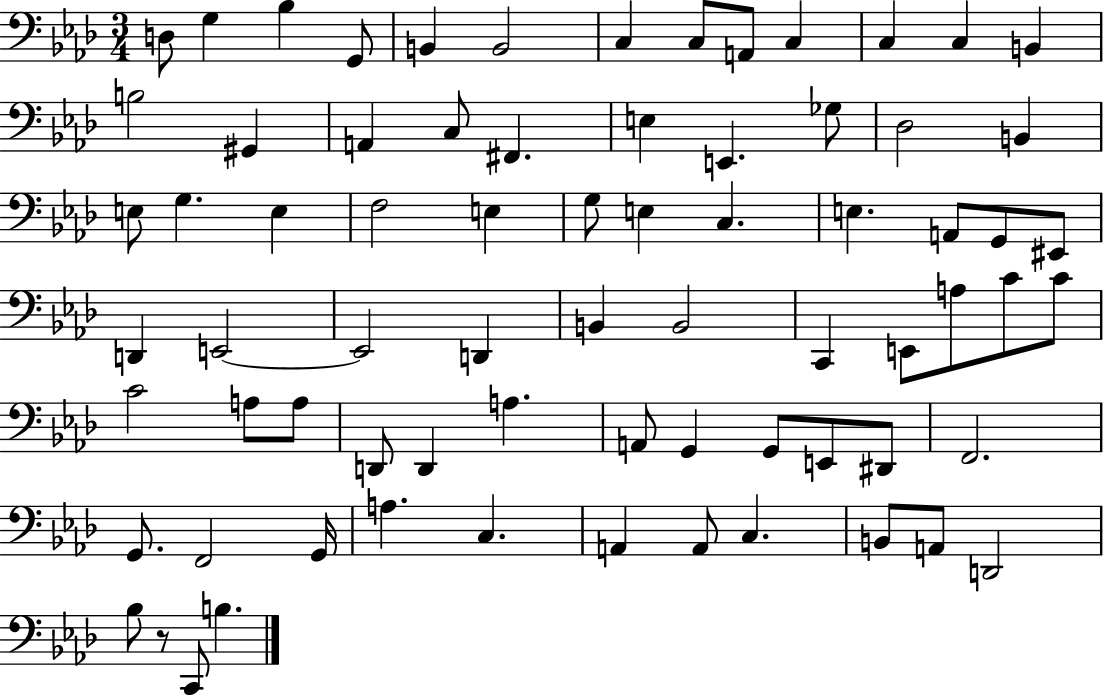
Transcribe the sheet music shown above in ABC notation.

X:1
T:
M:3/4
L:1/8
K:Ab clef=bass
=D, G,2 B,2 G,, | =B,,2 =B,,4 | C,2 C, =A,, C,2 | C,2 C,2 =B,,2 |
=B,4 ^G,,2 | =A,,2 C, ^F,,3 | =E,2 =E,,3 _G, | D,4 =B,,2 |
=E, G,3 =E,2 | F,4 =E,2 | G, =E,2 C,3 | =E,3 =A,, G,, ^E,, |
=D,,2 =E,,4- | =E,,4 =D,,2 | =B,,2 =B,,4 | C,,2 =E,, =A, C C |
C4 =A, =A, | =D,, =D,,2 =A,3 | =A,, G,,2 G,, =E,, ^D,, | F,,6 |
G,,3/2 F,,4 G,,/2 | =A,3 C,3 | =A,,2 =A,, C,3 | =B,, =A,, =D,,4 |
B, z C,, =B,3 |]